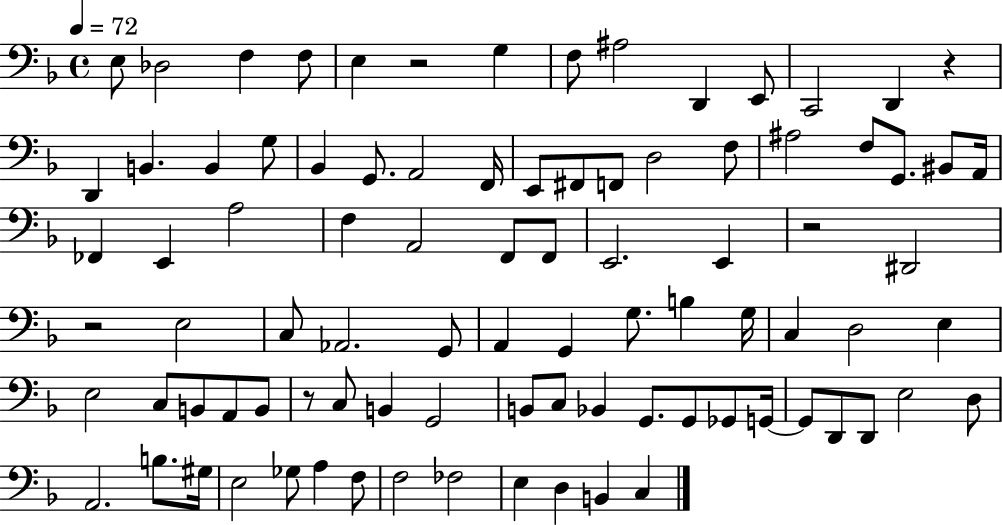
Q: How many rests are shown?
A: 5